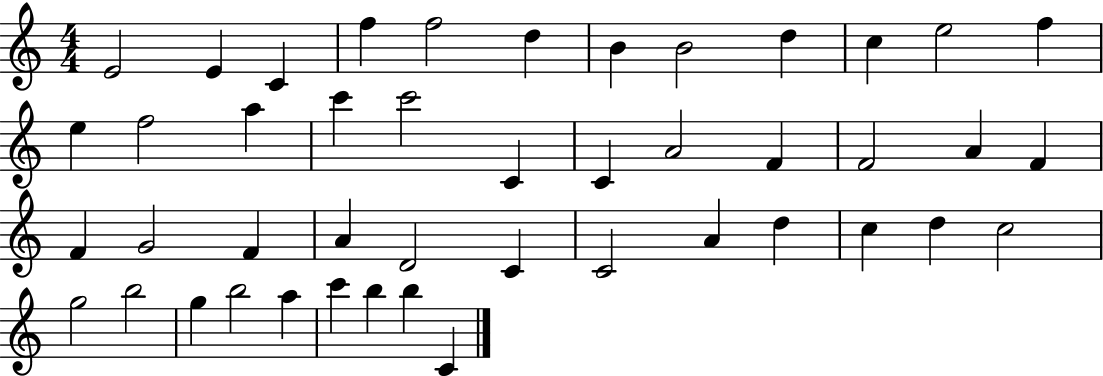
E4/h E4/q C4/q F5/q F5/h D5/q B4/q B4/h D5/q C5/q E5/h F5/q E5/q F5/h A5/q C6/q C6/h C4/q C4/q A4/h F4/q F4/h A4/q F4/q F4/q G4/h F4/q A4/q D4/h C4/q C4/h A4/q D5/q C5/q D5/q C5/h G5/h B5/h G5/q B5/h A5/q C6/q B5/q B5/q C4/q